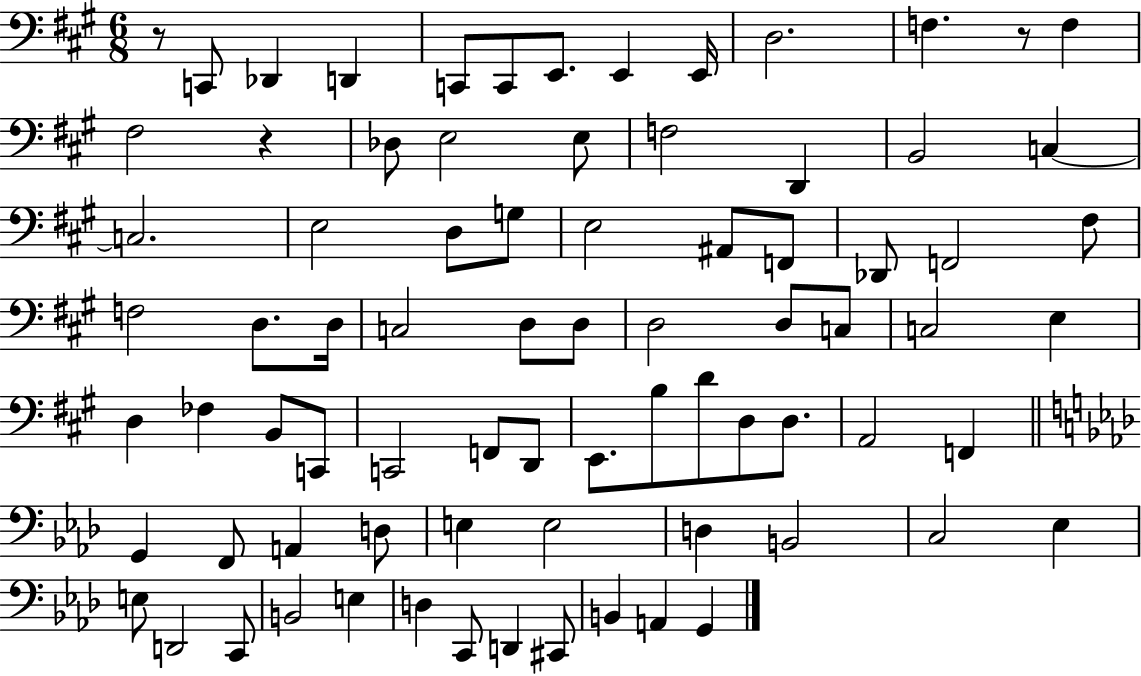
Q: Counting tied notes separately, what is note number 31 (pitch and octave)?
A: D3